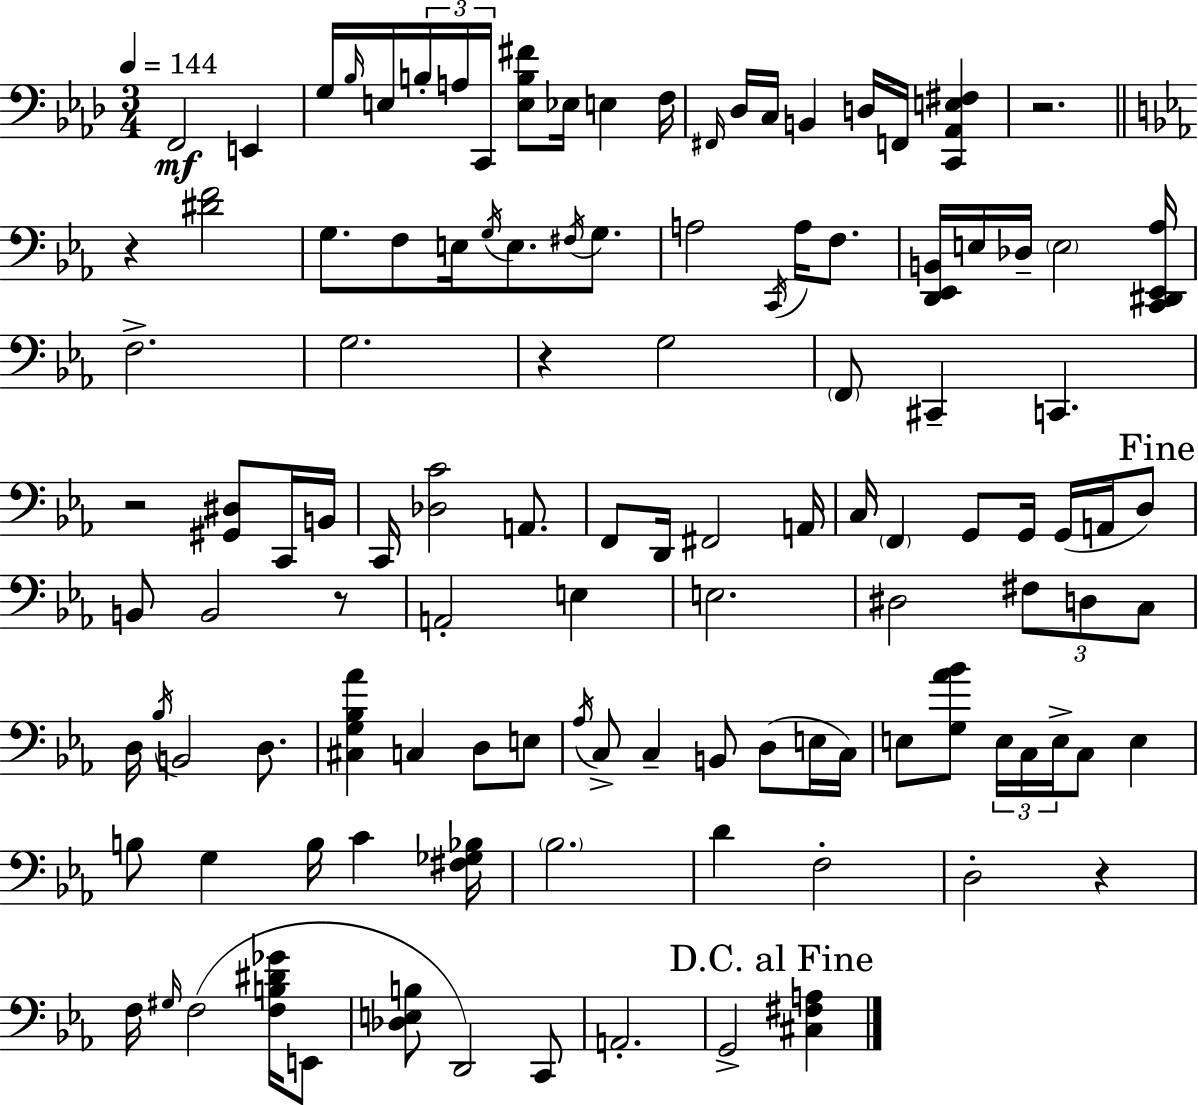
F2/h E2/q G3/s {Bb3/s} E3/s 3(B3/s A3/s C2/s) [E3,B3,F#4]/e Eb3/s E3/q F3/s {F#2/s} Db3/s C3/s B2/q D3/s F2/s [C2,Ab2,E3,F#3]/q R/h. R/q [D#4,F4]/h G3/e. F3/e E3/s {G3/s} E3/e. {F#3/s} G3/e. A3/h {C2/s} A3/s F3/e. [D2,Eb2,B2]/s E3/s Db3/s E3/h [C2,D#2,Eb2,Ab3]/s F3/h. G3/h. R/q G3/h F2/e C#2/q C2/q. R/h [G#2,D#3]/e C2/s B2/s C2/s [Db3,C4]/h A2/e. F2/e D2/s F#2/h A2/s C3/s F2/q G2/e G2/s G2/s A2/s D3/e B2/e B2/h R/e A2/h E3/q E3/h. D#3/h 3(F#3/e D3/e C3/e) D3/s {Bb3/s} B2/h D3/e. [C#3,G3,Bb3,Ab4]/q C3/q D3/e E3/e {Ab3/s} C3/e C3/q B2/e D3/e E3/s C3/s E3/e [G3,Ab4,Bb4]/e 3(E3/s C3/s E3/s) C3/e E3/q B3/e G3/q B3/s C4/q [F#3,Gb3,Bb3]/s Bb3/h. D4/q F3/h D3/h R/q F3/s {G#3/s} F3/h [F3,B3,D#4,Gb4]/s E2/e [Db3,E3,B3]/e D2/h C2/e A2/h. G2/h [C#3,F#3,A3]/q